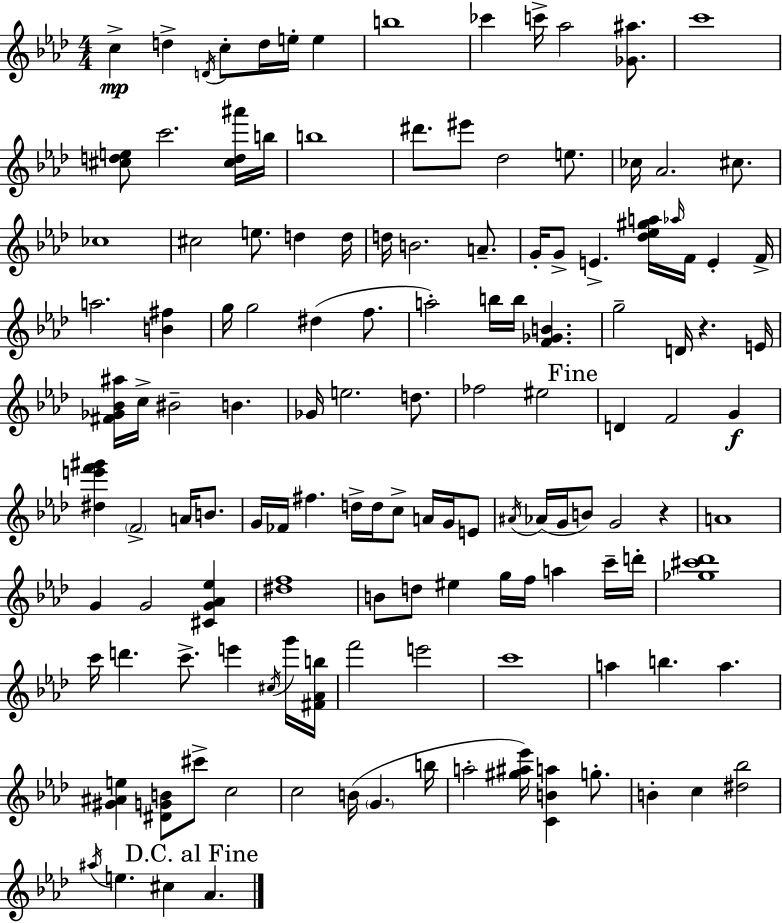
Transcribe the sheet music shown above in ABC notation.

X:1
T:
M:4/4
L:1/8
K:Ab
!mp!!accent!c2 !accent!=d2 {/=D/2} .c =d/2 .=e/2 =e2 | =b8 | _c'2 !accent!=c'/2 a4 [_G^a]3/2 | c'8 |
[^c=d=e] =c'6 [^c=d^a']/2 =b/2 | =b8 | ^d'3/2 ^e' _d4 =e3/2 | _c/2 A6 ^c3/2 |
_c8 | ^c4 =e3/2 =d2 =d/2 | =d/2 =B6 !tenuto!=A3/2 | .G/2 !accent!G !accent!=E3 [d_e^g=a]/2 {_a/2} F/2 .=E2 !accent!F/2 |
=a6 [=B^f]2 | g/2 g4 (^d2 f3/2 | .=a4) =b/2 =b/2 [F_G=B]3 | !tenuto!g4 =D/2 z3 =E/2 |
[^F_GB^a]/2 !accent!c/2 !tenuto!^B4 =B3 | _G/2 =e6 =d3/2 | _f4 ^e4 "^Fine"| =D2 F4 !f!G2 |
[^d=e'f'^g']2 !accent!F4 =A/2 =B3/2 | G/2 _F/2 ^f3 !accent!=d/2 =d/2 !accent!c =A/2 G/2 =E | {/^A/2} (_A/2 G/2 =B) G4 z2 | =A8 |
G2 G4 [^CGAe]2 | [^df]8 | =B =d ^e2 g/2 f/2 =a2 !tenuto!c'/2 .=d'/2 | [_g^c'd']8 |
c'/2 =d'3 !accent!c'3/2 =e'2 {/^c/2} g'/2 [^FA=b]/2 | f'4 =e'4 | c'8 | =a2 =b3 =a3 |
[^G^A=e]2 [^D=G=B] !accent!^c' =c4 | c4 (=B/2 G3 =b/2 | .=a4 [^g^ae']/2) [C=B=a]2 .=g3/2 | .=B2 c2 [^d_b]4 |
{/^a/2} =e3 ^c2 _A3 "^D.C. al Fine"|]